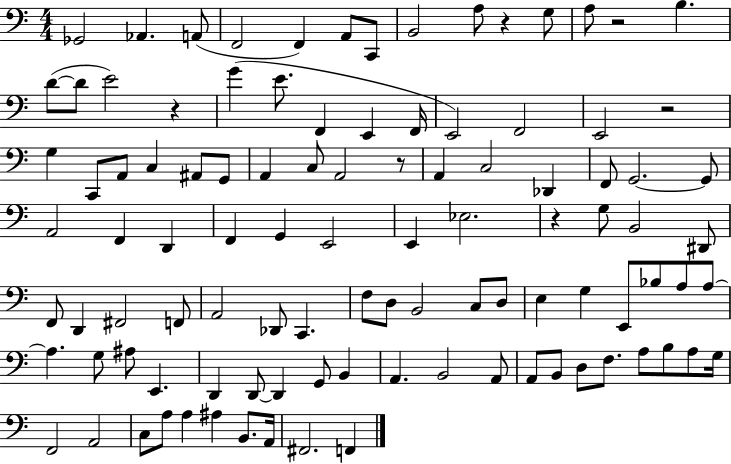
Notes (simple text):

Gb2/h Ab2/q. A2/e F2/h F2/q A2/e C2/e B2/h A3/e R/q G3/e A3/e R/h B3/q. D4/e D4/e E4/h R/q G4/q E4/e. F2/q E2/q F2/s E2/h F2/h E2/h R/h G3/q C2/e A2/e C3/q A#2/e G2/e A2/q C3/e A2/h R/e A2/q C3/h Db2/q F2/e G2/h. G2/e A2/h F2/q D2/q F2/q G2/q E2/h E2/q Eb3/h. R/q G3/e B2/h D#2/e F2/e D2/q F#2/h F2/e A2/h Db2/e C2/q. F3/e D3/e B2/h C3/e D3/e E3/q G3/q E2/e Bb3/e A3/e A3/e A3/q. G3/e A#3/e E2/q. D2/q D2/e D2/q G2/e B2/q A2/q. B2/h A2/e A2/e B2/e D3/e F3/e. A3/e B3/e A3/e G3/s F2/h A2/h C3/e A3/e A3/q A#3/q B2/e. A2/s F#2/h. F2/q